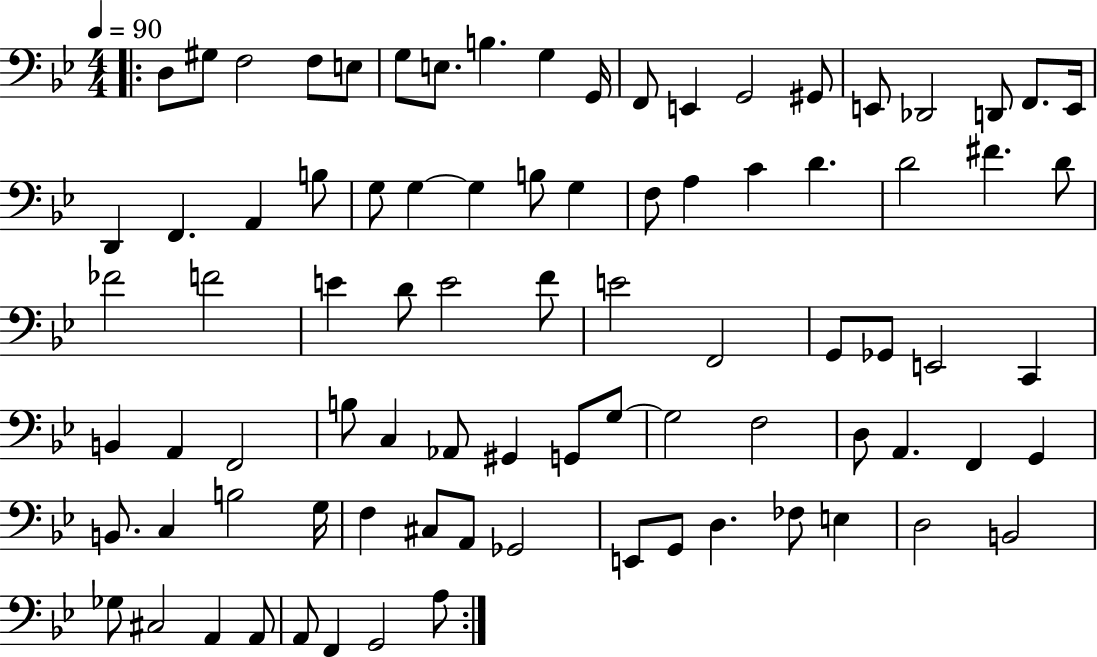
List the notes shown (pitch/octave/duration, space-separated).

D3/e G#3/e F3/h F3/e E3/e G3/e E3/e. B3/q. G3/q G2/s F2/e E2/q G2/h G#2/e E2/e Db2/h D2/e F2/e. E2/s D2/q F2/q. A2/q B3/e G3/e G3/q G3/q B3/e G3/q F3/e A3/q C4/q D4/q. D4/h F#4/q. D4/e Fb4/h F4/h E4/q D4/e E4/h F4/e E4/h F2/h G2/e Gb2/e E2/h C2/q B2/q A2/q F2/h B3/e C3/q Ab2/e G#2/q G2/e G3/e G3/h F3/h D3/e A2/q. F2/q G2/q B2/e. C3/q B3/h G3/s F3/q C#3/e A2/e Gb2/h E2/e G2/e D3/q. Fb3/e E3/q D3/h B2/h Gb3/e C#3/h A2/q A2/e A2/e F2/q G2/h A3/e